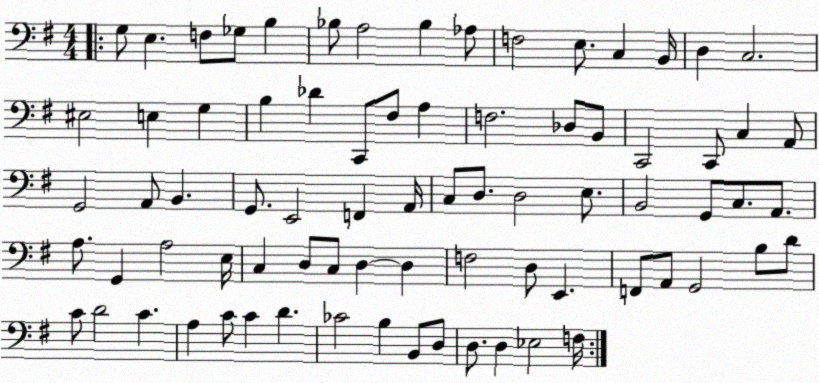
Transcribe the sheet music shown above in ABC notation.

X:1
T:
M:4/4
L:1/8
K:G clef=bass
|: G, E,3 =F, _G, B,2 | _B, A,4 _B,2 _A, | =F,4 E,3/2 C,2 B,,/2 | D,2 C,6 |
^E,4 =E,2 G,2 | B,2 _D2 C,, F, A,2 | =F,6 _D, B,, | C,,4 C,, C,2 A,, |
G,,4 A,, B,,3 | G,,3/2 E,,4 =F,,2 A,,/2 | C, D,3/2 D,4 E,3/2 | B,,4 G,, C,3/2 A,,3/2 |
A,3/2 G,,2 A,4 E,/2 | C,2 D, C, D,2- D,2 | =F,4 D, E,,3 | =F,, A,, G,,4 B, D |
C D4 C3 | A,2 C C2 D3 | _C4 B,2 B,, D, | D,3/2 D,2 _E,4 =F,/2 :|